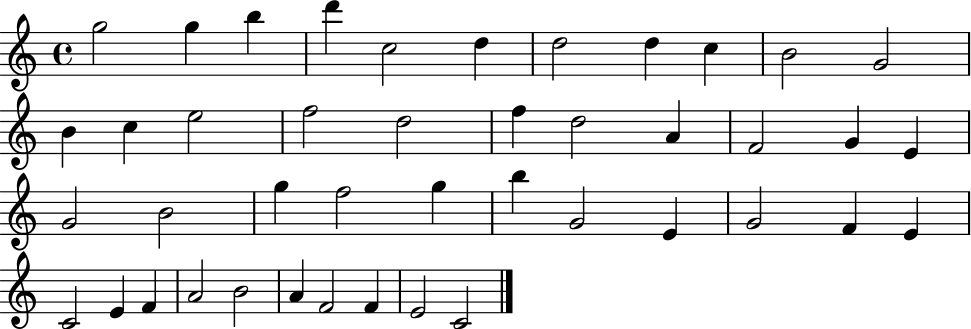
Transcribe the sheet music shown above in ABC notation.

X:1
T:
M:C
L:1/8
K:C
g4 g2 b2 | d'2 c4 d2 | d4 d2 c2 | B4 G4 |
B2 c2 e4 | f4 d4 | f2 d4 A2 | F4 G2 E2 |
G4 B4 | g2 f4 g2 | b2 G4 E2 | G4 F2 E2 |
C4 E2 F2 | A4 B4 | A2 F4 F2 | E4 C4 |]